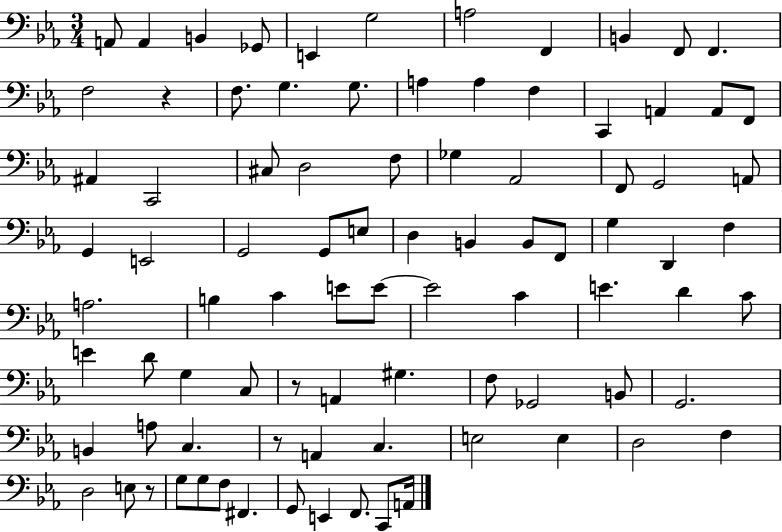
{
  \clef bass
  \numericTimeSignature
  \time 3/4
  \key ees \major
  a,8 a,4 b,4 ges,8 | e,4 g2 | a2 f,4 | b,4 f,8 f,4. | \break f2 r4 | f8. g4. g8. | a4 a4 f4 | c,4 a,4 a,8 f,8 | \break ais,4 c,2 | cis8 d2 f8 | ges4 aes,2 | f,8 g,2 a,8 | \break g,4 e,2 | g,2 g,8 e8 | d4 b,4 b,8 f,8 | g4 d,4 f4 | \break a2. | b4 c'4 e'8 e'8~ | e'2 c'4 | e'4. d'4 c'8 | \break e'4 d'8 g4 c8 | r8 a,4 gis4. | f8 ges,2 b,8 | g,2. | \break b,4 a8 c4. | r8 a,4 c4. | e2 e4 | d2 f4 | \break d2 e8 r8 | g8 g8 f8 fis,4. | g,8 e,4 f,8. c,8 a,16 | \bar "|."
}